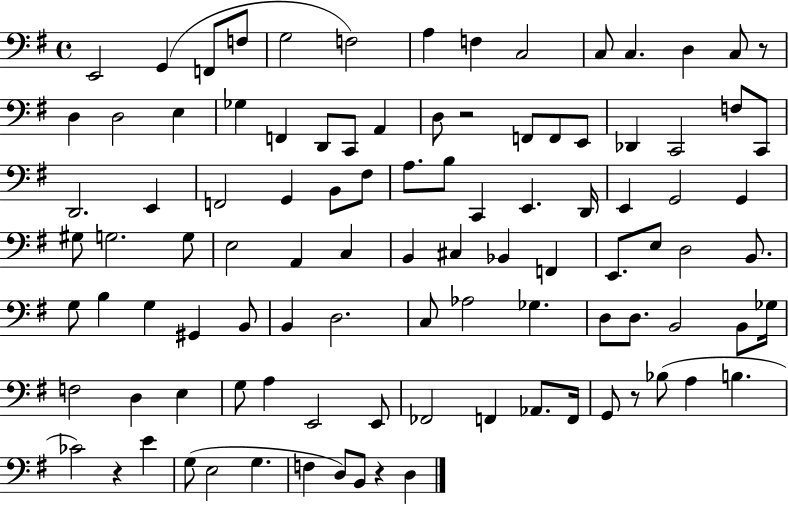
X:1
T:
M:C
L:1/8
K:G clef=bass
E,,4 (G,,2 =F,, =F, | G,4 =F,4) | A,2 =F,2 C,4 | C, C,3 D,2 C, z |
D,2 D,4 E,2 | _G,2 =F,,2 D,, C,, A,,2 | D, z4 =F,, =F,, E,, | _D,,2 C,,4 =F, C,, |
D,,6 E,,2 | =F,,4 G,,2 B,, ^F, | A,3/2 B, C,,2 E,,3 D,,/2 | E,,2 G,,4 G,,2 |
^G, =G,6 =G, | E,4 A,,2 C,2 | B,,2 ^C,2 _B,,2 =F,,2 | E,,3/2 E, D,4 B,,3/2 |
G, B,2 G,2 ^G,,2 B,, | B,,2 D,6 | C, _A,4 _G,3 | D, D,3/2 B,,4 B,, _G,/2 |
=F,4 D,2 E,2 | G, A,2 E,,4 E,, | _F,,4 =F,,2 _A,,3/2 =F,,/2 | G,, z (_B, A,2 =B,3 |
_C4) z2 E2 | (G, E,4 G,3 | =F,2 D,) B,, z2 D,2 |]